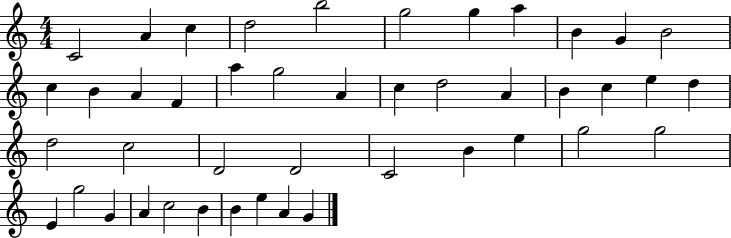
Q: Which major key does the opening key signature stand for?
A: C major